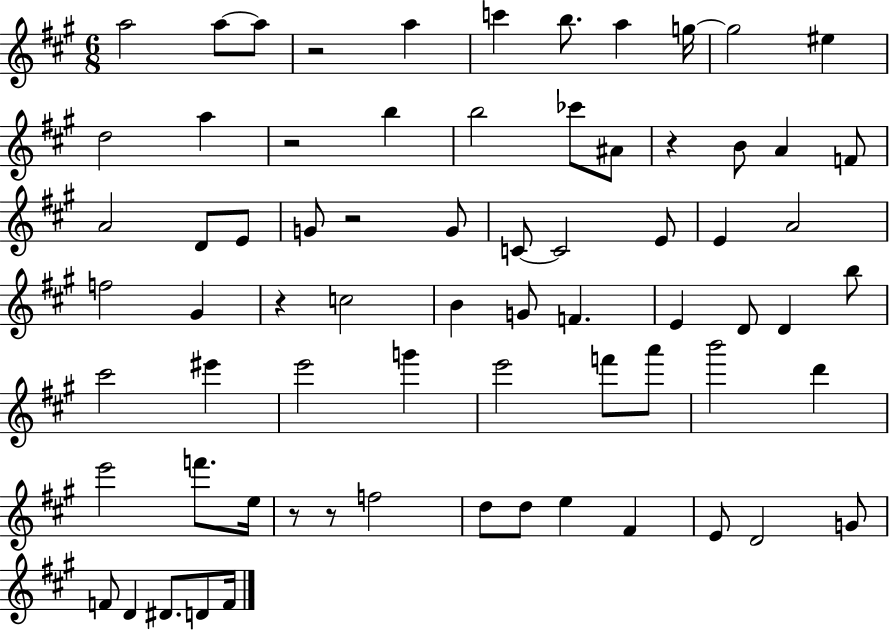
A5/h A5/e A5/e R/h A5/q C6/q B5/e. A5/q G5/s G5/h E#5/q D5/h A5/q R/h B5/q B5/h Cb6/e A#4/e R/q B4/e A4/q F4/e A4/h D4/e E4/e G4/e R/h G4/e C4/e C4/h E4/e E4/q A4/h F5/h G#4/q R/q C5/h B4/q G4/e F4/q. E4/q D4/e D4/q B5/e C#6/h E#6/q E6/h G6/q E6/h F6/e A6/e B6/h D6/q E6/h F6/e. E5/s R/e R/e F5/h D5/e D5/e E5/q F#4/q E4/e D4/h G4/e F4/e D4/q D#4/e. D4/e F4/s